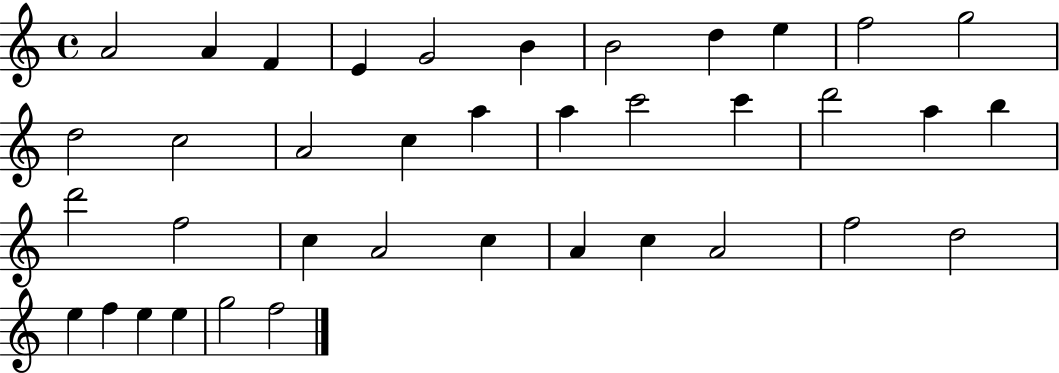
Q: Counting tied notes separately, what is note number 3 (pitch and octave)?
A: F4